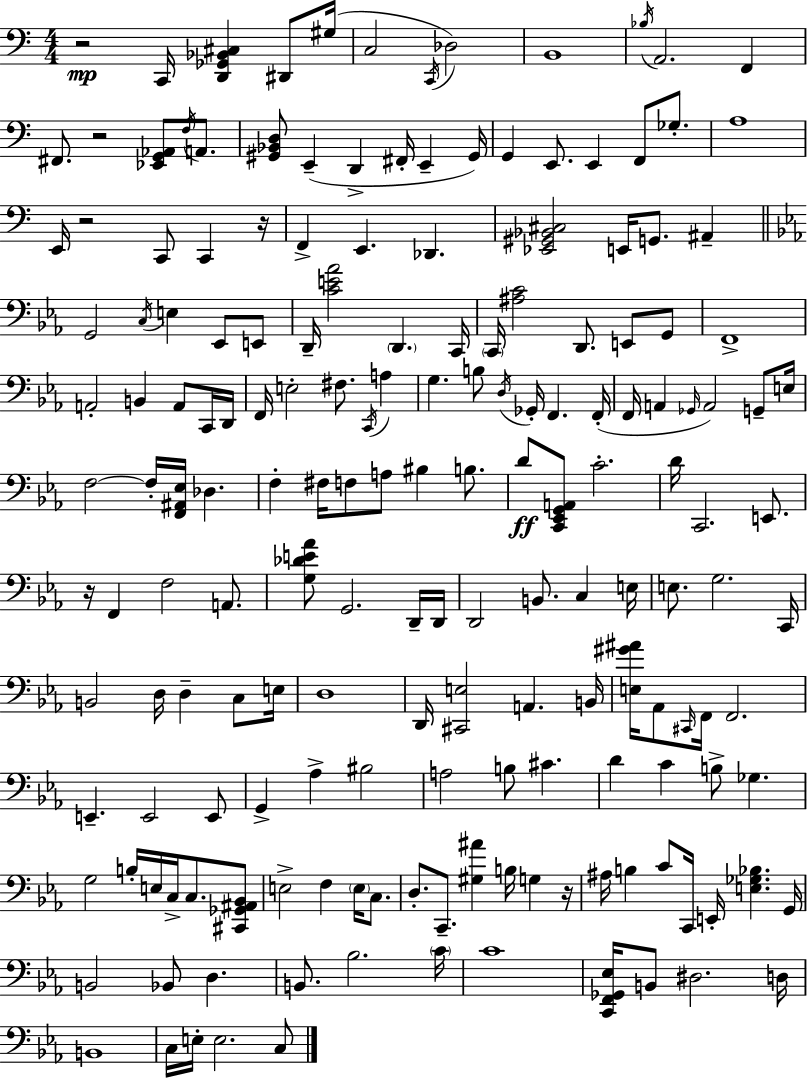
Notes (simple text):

R/h C2/s [D2,Gb2,Bb2,C#3]/q D#2/e G#3/s C3/h {C2/s} Db3/h B2/w {Bb3/s} A2/h. F2/q F#2/e. R/h [Eb2,G2,Ab2]/e {F3/s} A2/e. [G#2,Bb2,D3]/e E2/q D2/q F#2/s E2/q G#2/s G2/q E2/e. E2/q F2/e Gb3/e. A3/w E2/s R/h C2/e C2/q R/s F2/q E2/q. Db2/q. [Eb2,G#2,Bb2,C#3]/h E2/s G2/e. A#2/q G2/h {C3/s} E3/q Eb2/e E2/e D2/s [C4,E4,Ab4]/h D2/q. C2/s C2/s [A#3,C4]/h D2/e. E2/e G2/e F2/w A2/h B2/q A2/e C2/s D2/s F2/s E3/h F#3/e. {C2/s} A3/q G3/q. B3/e {D3/s} Gb2/s F2/q. F2/s F2/s A2/q {Gb2/s} A2/h G2/e E3/s F3/h F3/s [F2,A#2,Eb3]/s Db3/q. F3/q F#3/s F3/e A3/e B#3/q B3/e. D4/e [C2,Eb2,G2,A2]/e C4/h. D4/s C2/h. E2/e. R/s F2/q F3/h A2/e. [G3,Db4,E4,Ab4]/e G2/h. D2/s D2/s D2/h B2/e. C3/q E3/s E3/e. G3/h. C2/s B2/h D3/s D3/q C3/e E3/s D3/w D2/s [C#2,E3]/h A2/q. B2/s [E3,G#4,A#4]/s Ab2/e {C#2/s} F2/s F2/h. E2/q. E2/h E2/e G2/q Ab3/q B#3/h A3/h B3/e C#4/q. D4/q C4/q B3/e Gb3/q. G3/h B3/s E3/s C3/s C3/e. [C#2,Gb2,A#2,Bb2]/e E3/h F3/q E3/s C3/e. D3/e. C2/e. [G#3,A#4]/q B3/s G3/q R/s A#3/s B3/q C4/e C2/s E2/s [E3,Gb3,Bb3]/q. G2/s B2/h Bb2/e D3/q. B2/e. Bb3/h. C4/s C4/w [C2,F2,Gb2,Eb3]/s B2/e D#3/h. D3/s B2/w C3/s E3/s E3/h. C3/e